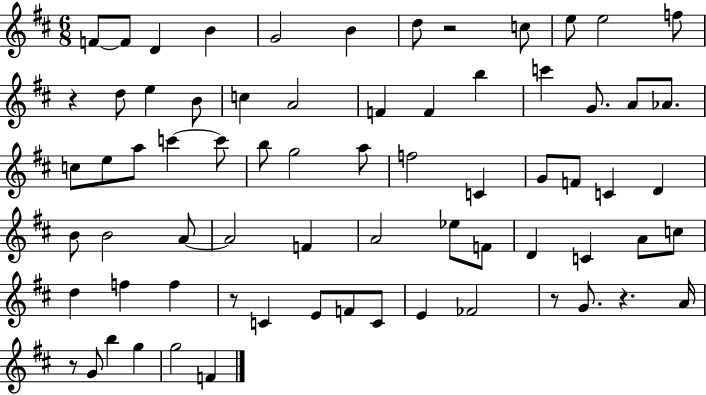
X:1
T:
M:6/8
L:1/8
K:D
=F- =F D2 B2 | G4 B2 | d z4 =c | e e4 =f |
z2 d e2 B | =c2 A4 | =F2 =F2 b2 | =c'2 G3/2 A _A3/2 |
=c e a =c'2- =c' | b g4 a | =f4 =C2 | G =F =C2 D2 |
B B4 A- | A4 =F2 | A4 _e =F | D2 =C2 A =c |
d2 =f2 =f2 | z =C2 E =F =C | E2 _F4 | z G3/2 z3 A/2 |
z G b2 g2 | g4 =F2 |]